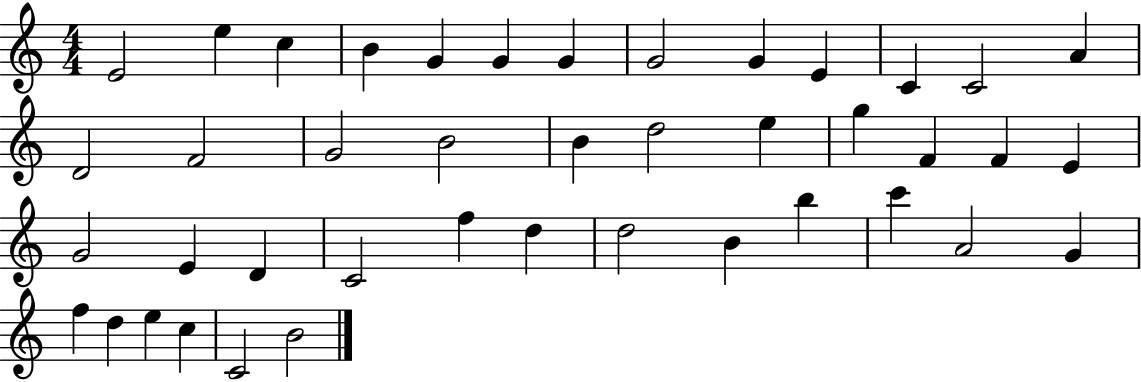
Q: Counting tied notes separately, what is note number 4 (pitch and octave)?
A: B4